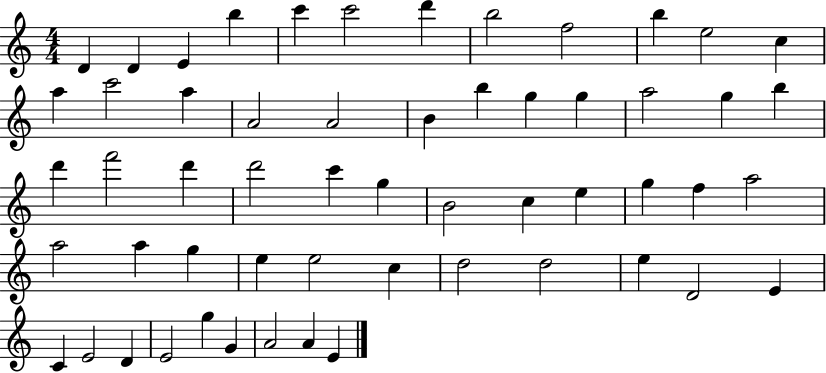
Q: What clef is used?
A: treble